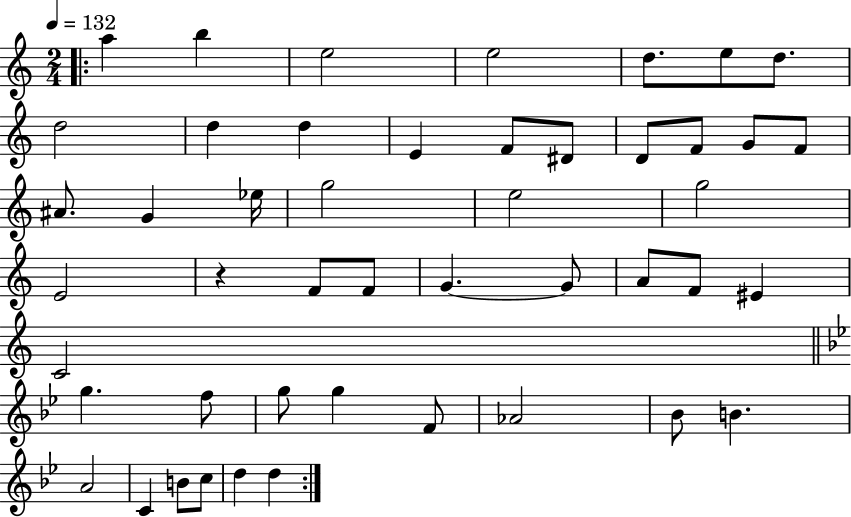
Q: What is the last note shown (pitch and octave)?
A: D5